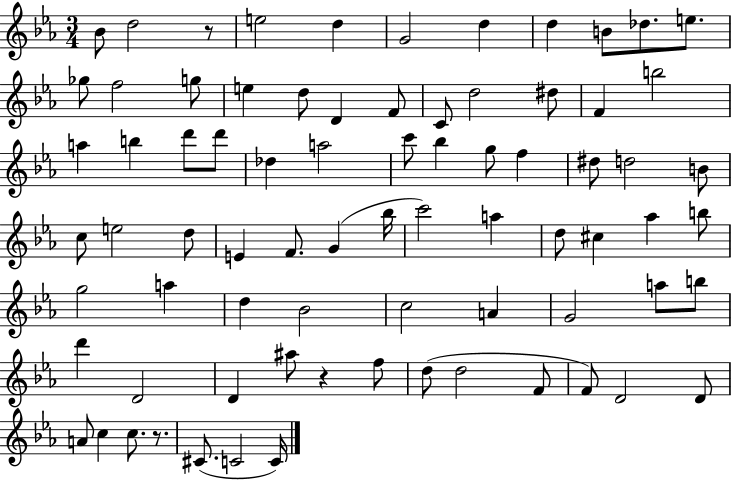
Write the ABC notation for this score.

X:1
T:
M:3/4
L:1/8
K:Eb
B d4 z | =e4 d2 | G4 d2 | d2 =B _d3/2 =e3/2 |
_g f4 =g | =e2 d D2 F | C d4 ^d | F2 =b4 |
=a2 =b2 d' d' | _d2 =a4 | c' b2 g f2 | ^d =d4 =B |
c =e4 d | =E2 F3/2 (G2 b/2 | c'4) =a2 | d ^c2 a2 =b |
g4 =a2 | d2 B4 | c4 =A2 | G4 =a =b |
d'2 D4 | D2 ^a z2 f | (d d4 F | F) D4 D |
=A c2 c3/2 z3/2 | (^C3/2 =C4 =C/2) |]